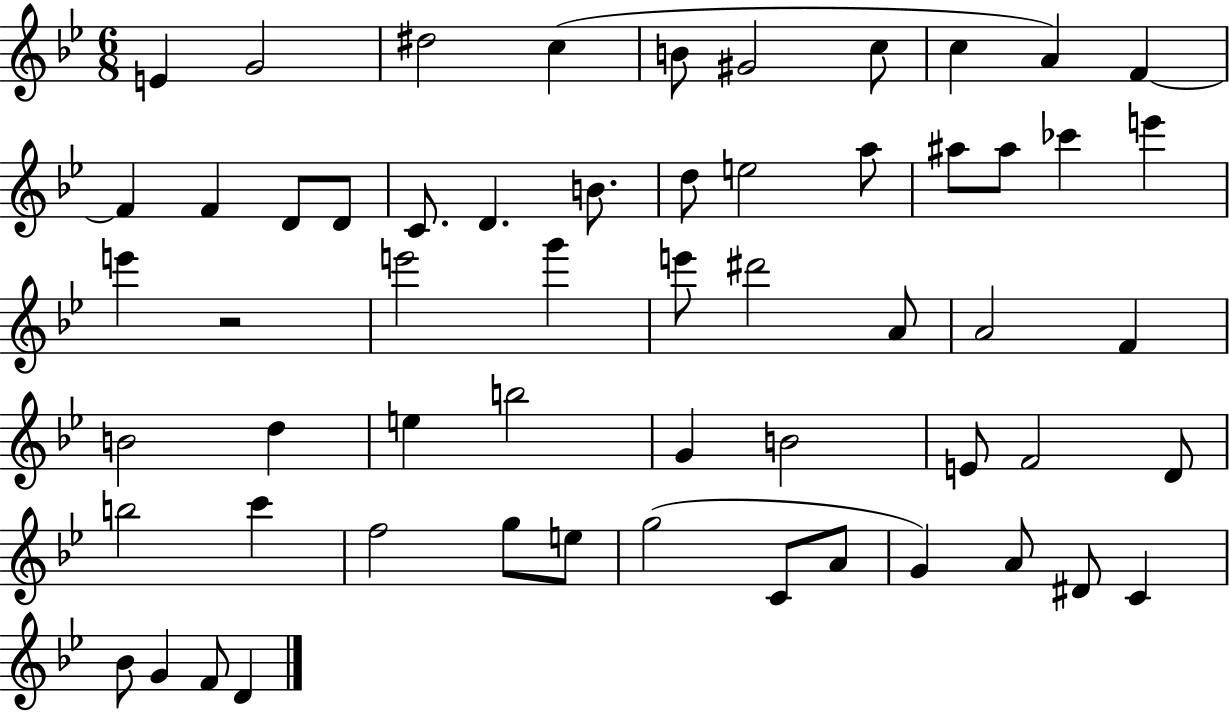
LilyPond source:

{
  \clef treble
  \numericTimeSignature
  \time 6/8
  \key bes \major
  e'4 g'2 | dis''2 c''4( | b'8 gis'2 c''8 | c''4 a'4) f'4~ | \break f'4 f'4 d'8 d'8 | c'8. d'4. b'8. | d''8 e''2 a''8 | ais''8 ais''8 ces'''4 e'''4 | \break e'''4 r2 | e'''2 g'''4 | e'''8 dis'''2 a'8 | a'2 f'4 | \break b'2 d''4 | e''4 b''2 | g'4 b'2 | e'8 f'2 d'8 | \break b''2 c'''4 | f''2 g''8 e''8 | g''2( c'8 a'8 | g'4) a'8 dis'8 c'4 | \break bes'8 g'4 f'8 d'4 | \bar "|."
}